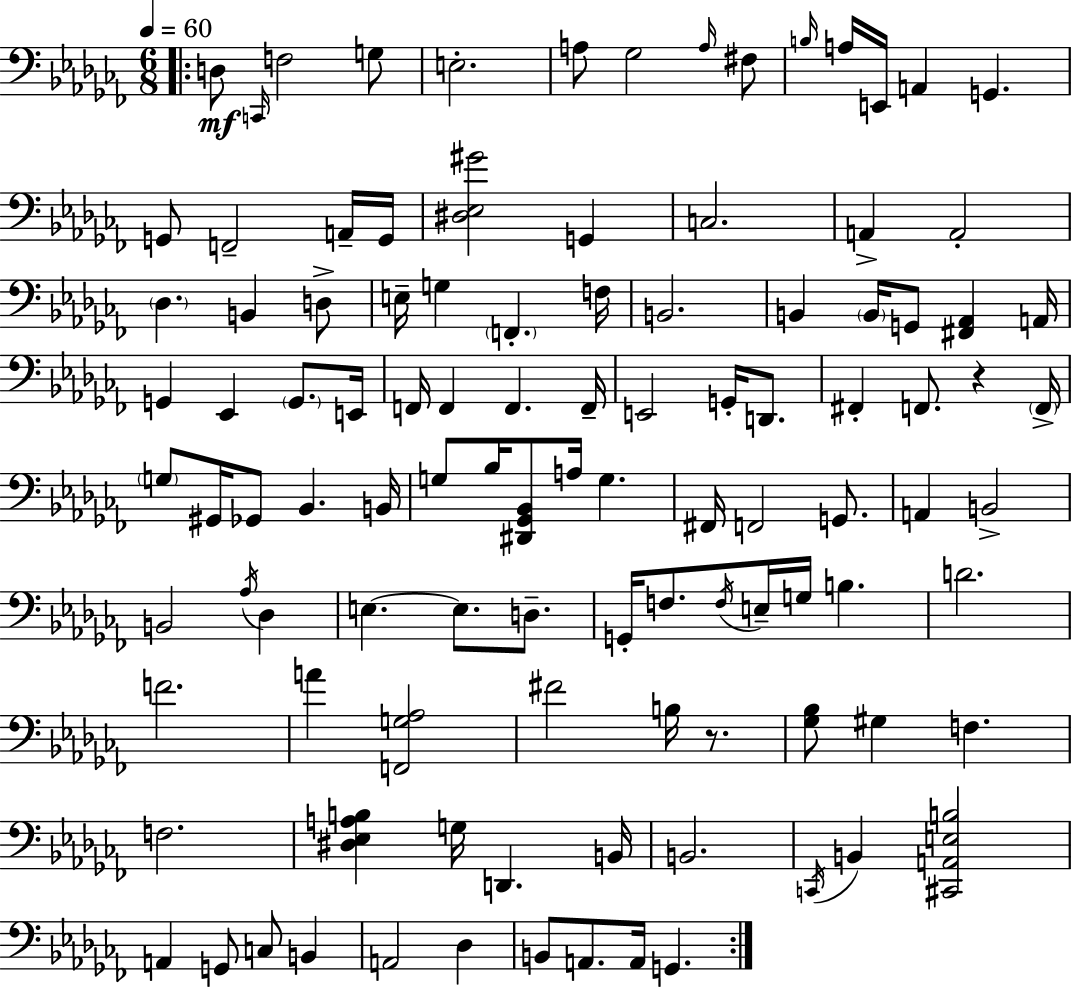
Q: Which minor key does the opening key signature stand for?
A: Ab minor